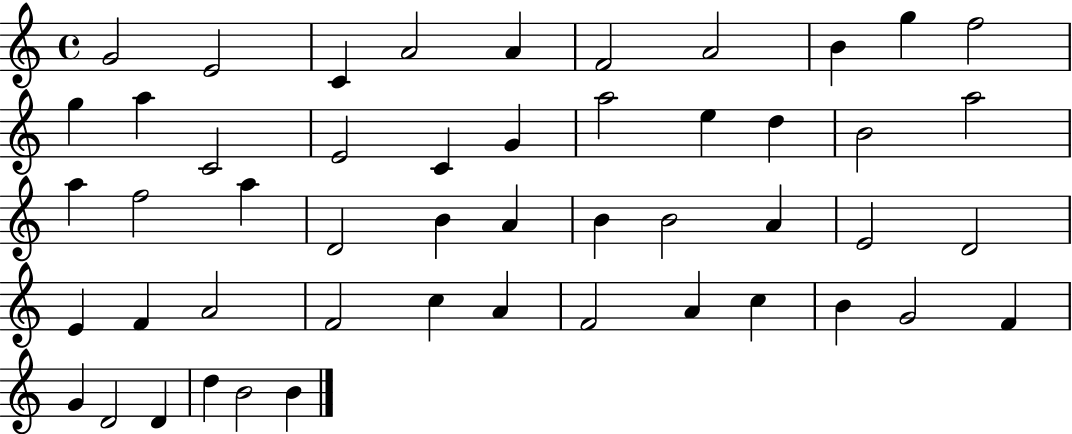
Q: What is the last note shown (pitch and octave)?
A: B4